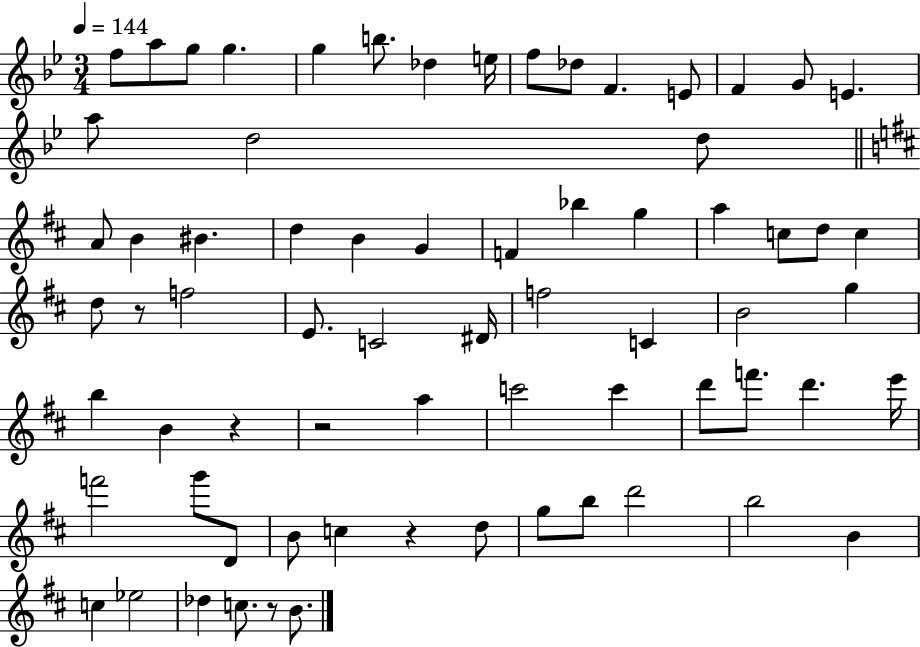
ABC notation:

X:1
T:
M:3/4
L:1/8
Q:1/4=144
K:Bb
f a g g3 | g2 =b3/2 _d2 =e/2 | f _d F3 =E | F2 G =E3 |
a d4 d ||
K:D
A B2 ^B3 | d2 B2 G2 | =F2 _b2 g2 | a2 =c d =c2 |
d z =f4 | E3/2 =C4 ^D/2 | =f4 =C2 | B4 g2 |
b2 B2 z2 | z4 a2 | =c'4 =c'2 | d' =f'3/2 d'3 e'/2 |
=f'4 g' D | B =c2 z2 d | g b d'4 | b4 B2 |
=c2 _e4 | _d2 =c3/2 z B3/2 |]